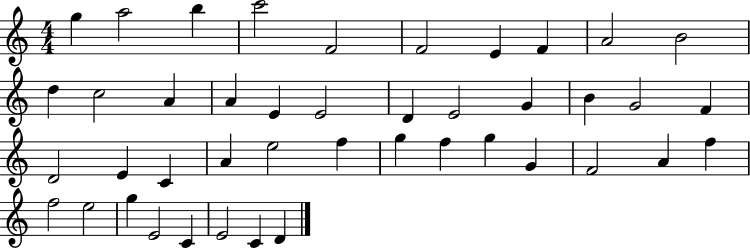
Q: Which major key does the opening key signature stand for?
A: C major